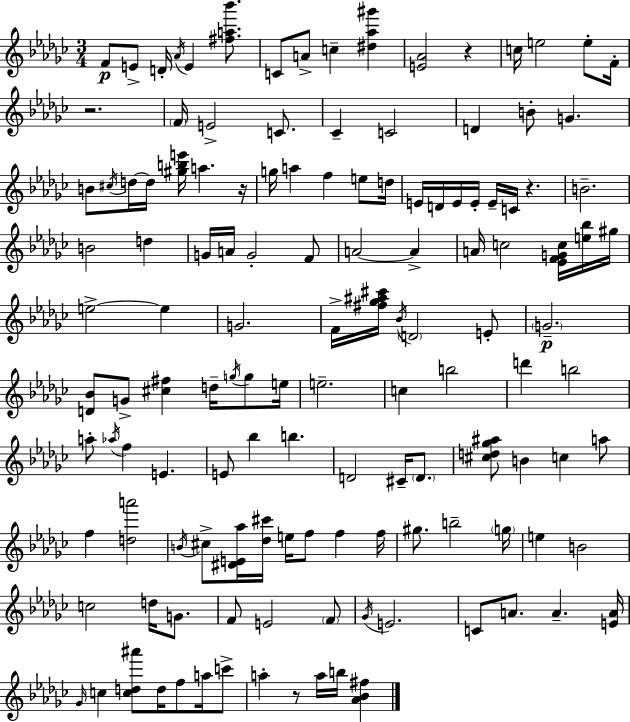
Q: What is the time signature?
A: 3/4